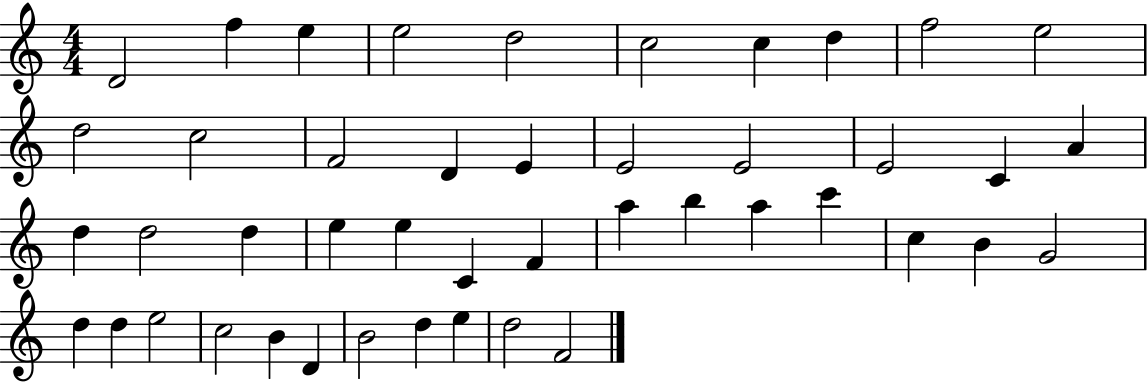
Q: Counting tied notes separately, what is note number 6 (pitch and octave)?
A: C5